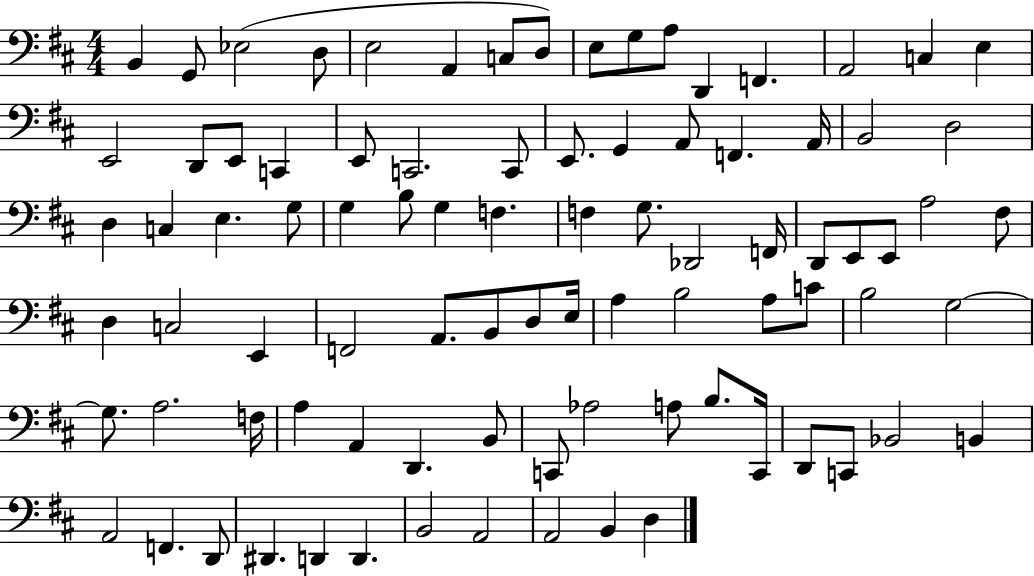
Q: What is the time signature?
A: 4/4